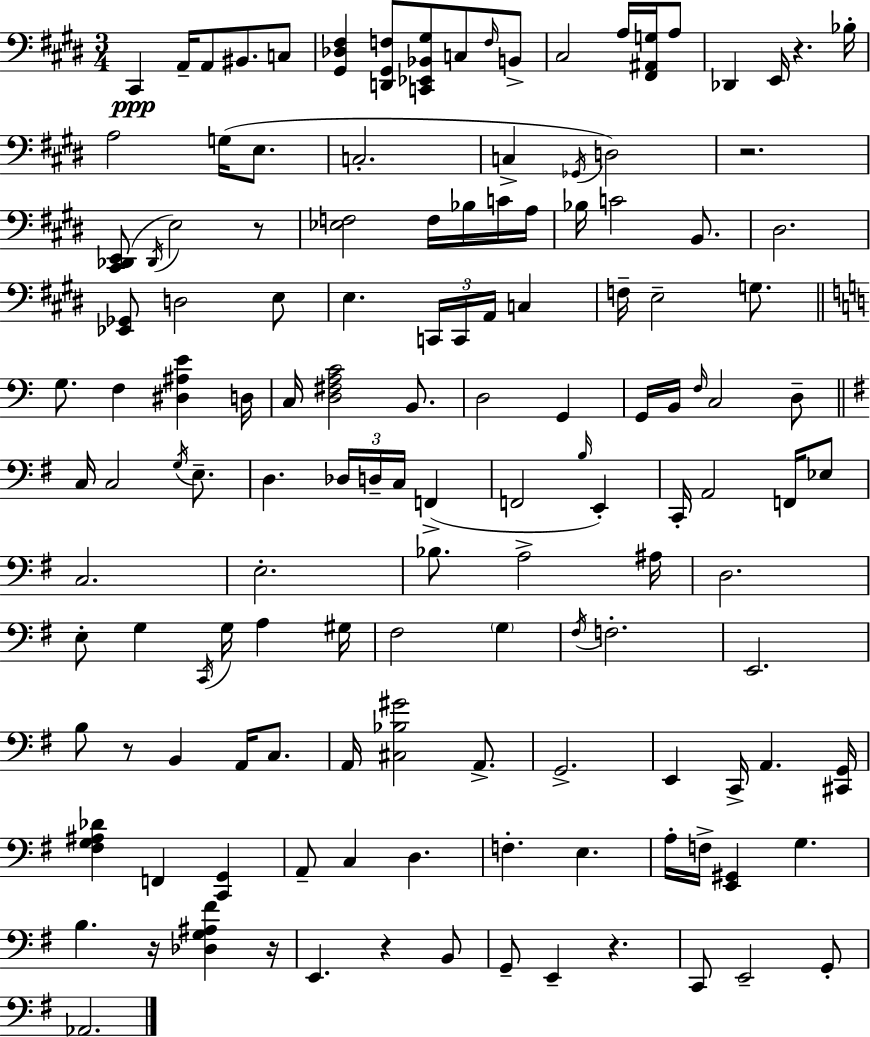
C#2/q A2/s A2/e B#2/e. C3/e [G#2,Db3,F#3]/q [D2,G#2,F3]/e [C2,Eb2,Bb2,G#3]/e C3/e {F3/s} B2/e C#3/h A3/s [F#2,A#2,G3]/s A3/e Db2/q E2/s R/q. Bb3/s A3/h G3/s E3/e. C3/h. C3/q {Gb2/s} D3/h R/h. [C#2,Db2,E2]/e {Db2/s} E3/h R/e [Eb3,F3]/h F3/s Bb3/s C4/s A3/s Bb3/s C4/h B2/e. D#3/h. [Eb2,Gb2]/e D3/h E3/e E3/q. 3(C2/s C2/s A2/s) C3/q F3/s E3/h G3/e. G3/e. F3/q [D#3,A#3,E4]/q D3/s C3/s [D3,F#3,A3,C4]/h B2/e. D3/h G2/q G2/s B2/s {F3/s} C3/h D3/e C3/s C3/h {G3/s} E3/e. D3/q. 3(Db3/s D3/s C3/s) F2/q F2/h {B3/s} E2/q C2/s A2/h F2/s Eb3/e C3/h. E3/h. Bb3/e. A3/h A#3/s D3/h. E3/e G3/q {C2/s} G3/s A3/q G#3/s F#3/h G3/q {F#3/s} F3/h. E2/h. B3/e R/e B2/q A2/s C3/e. A2/s [C#3,Bb3,G#4]/h A2/e. G2/h. E2/q C2/s A2/q. [C#2,G2]/s [F#3,G3,A#3,Db4]/q F2/q [C2,G2]/q A2/e C3/q D3/q. F3/q. E3/q. A3/s F3/s [E2,G#2]/q G3/q. B3/q. R/s [Db3,G3,A#3,F#4]/q R/s E2/q. R/q B2/e G2/e E2/q R/q. C2/e E2/h G2/e Ab2/h.